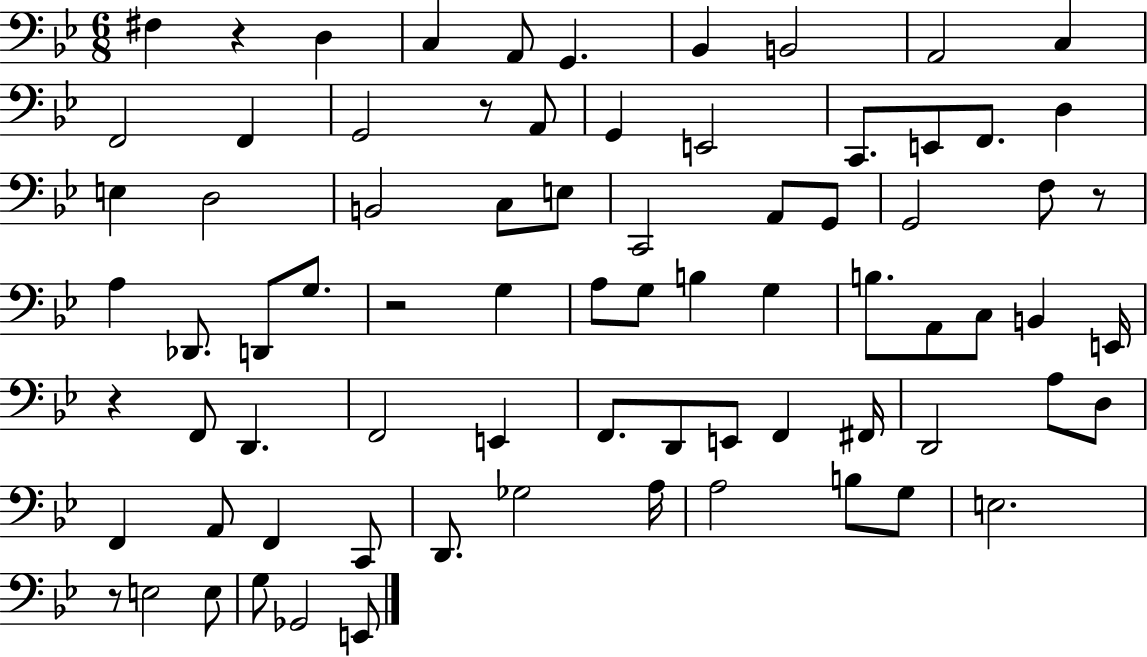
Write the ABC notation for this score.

X:1
T:
M:6/8
L:1/8
K:Bb clef=bass
^F,2 z2 D,2 | C,2 A,, G,,3 | B,,2 =B,,4 | A,,4 C,2 |
F,,4 F,,2 | G,,4 z A,, | G,,2 =E,,4 | C,,3/2 =E,, F,,3/2 D,2 |
=E,2 D,4 | =B,,4 C, =E, | C,,4 A,, G,, | G,,4 F, z |
A,2 _D,,3/2 =D,, G,3/2 | z4 G,2 | A, G, =B,2 G,2 | =B,3/2 A,, C, =B,,2 =E,,/2 |
z2 F,, D,,3 | F,,4 =E,,2 | F,,3/2 D,, =E,, F,,2 ^F,,/2 | D,,4 A, D, |
F,,2 A,, F,,2 C,, | D,,3/2 _G,4 A,/2 | A,4 =B, G, | =E,6 |
z =E,4 =E, | G, _G,,4 =E,, |]